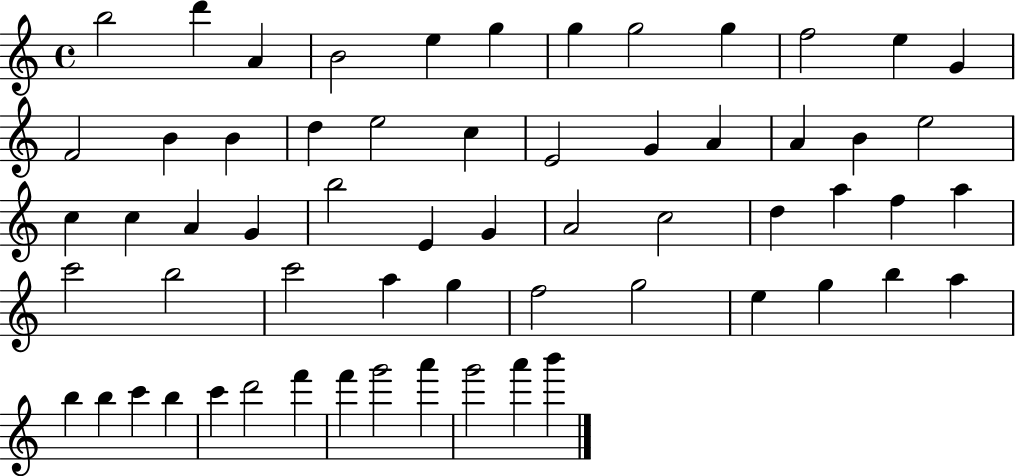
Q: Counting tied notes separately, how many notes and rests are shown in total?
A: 61